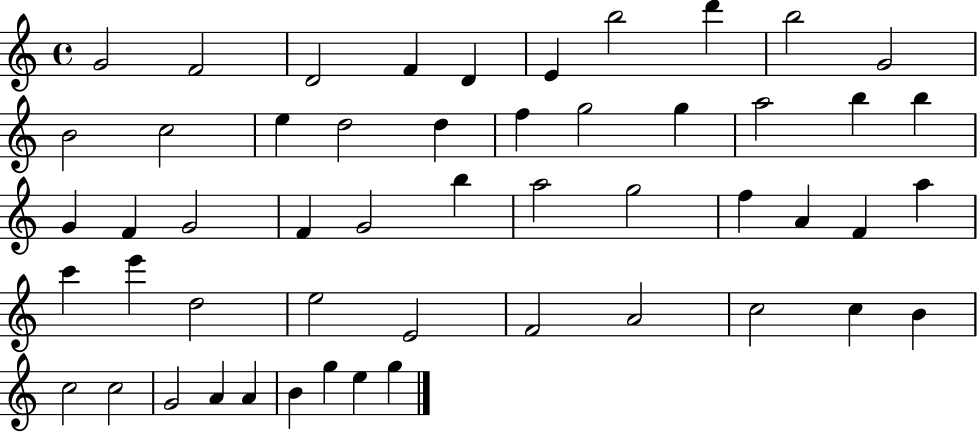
{
  \clef treble
  \time 4/4
  \defaultTimeSignature
  \key c \major
  g'2 f'2 | d'2 f'4 d'4 | e'4 b''2 d'''4 | b''2 g'2 | \break b'2 c''2 | e''4 d''2 d''4 | f''4 g''2 g''4 | a''2 b''4 b''4 | \break g'4 f'4 g'2 | f'4 g'2 b''4 | a''2 g''2 | f''4 a'4 f'4 a''4 | \break c'''4 e'''4 d''2 | e''2 e'2 | f'2 a'2 | c''2 c''4 b'4 | \break c''2 c''2 | g'2 a'4 a'4 | b'4 g''4 e''4 g''4 | \bar "|."
}